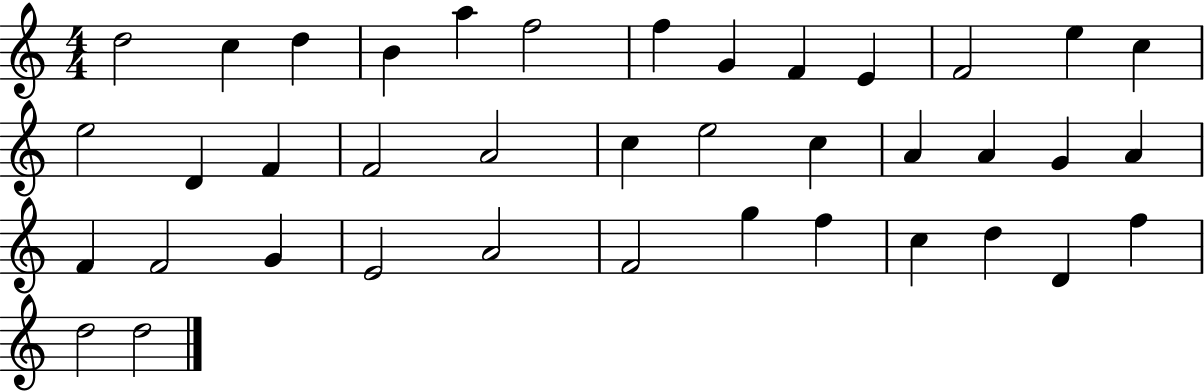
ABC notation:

X:1
T:
M:4/4
L:1/8
K:C
d4 c2 d2 | B2 a2 f4 | f2 G2 F2 E2 | F4 e2 c2 |
e4 D2 F2 | F4 A4 | c2 e4 c2 | A2 A2 G2 A2 |
F2 F4 G2 | E4 A4 | F4 g2 f2 | c2 d2 D2 f2 |
d4 d4 |]